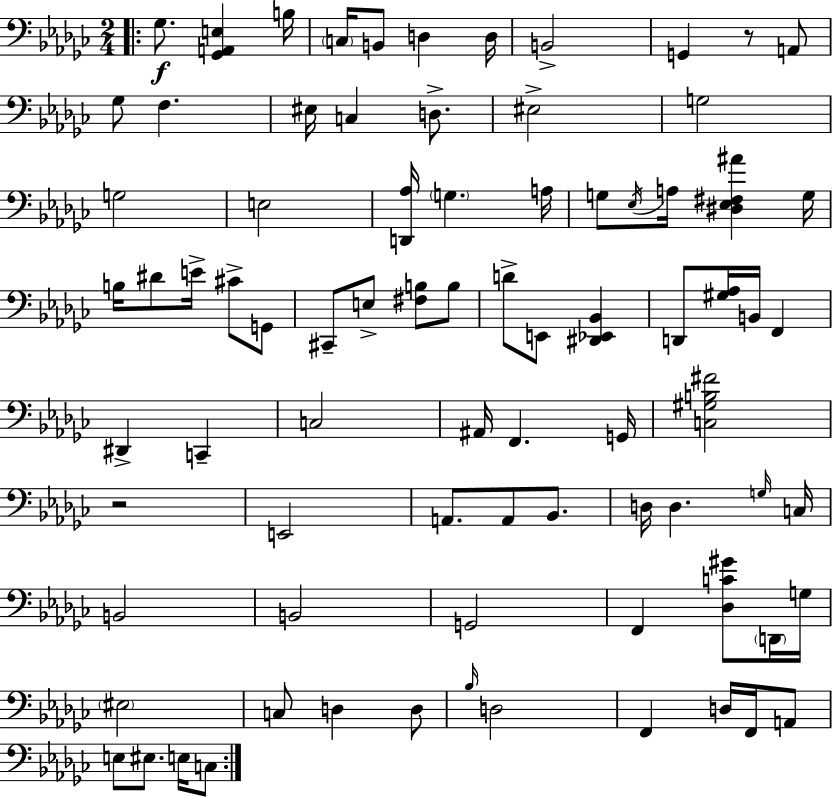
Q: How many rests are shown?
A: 2